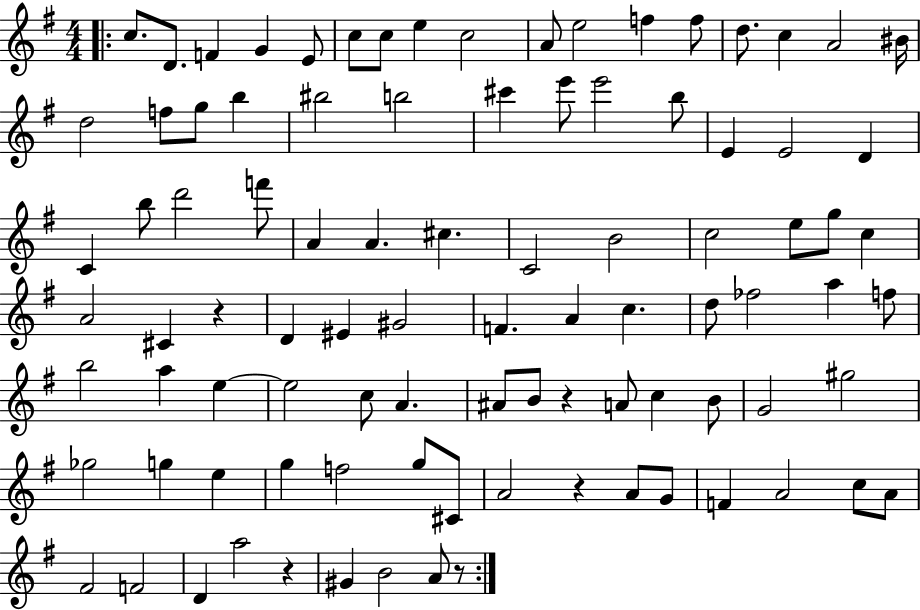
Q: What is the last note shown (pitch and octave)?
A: A4